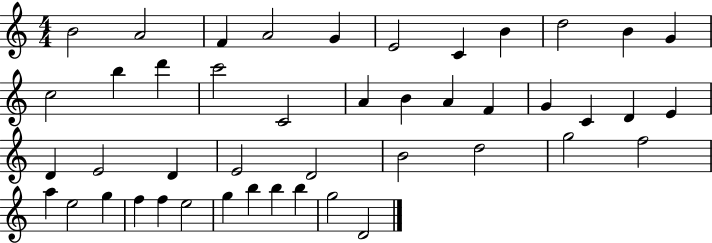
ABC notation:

X:1
T:
M:4/4
L:1/8
K:C
B4 A4 | F2 A4 G2 | E4 C2 B2 | d4 B2 G2 |
c4 b2 d'2 | c'4 C4 | A2 B2 A2 F2 | G2 C2 D2 E2 |
D2 E4 D2 | E4 D4 | B4 d4 | g4 f4 |
a2 e4 g2 | f2 f2 e4 | g2 b2 b2 b2 | g4 D4 |]